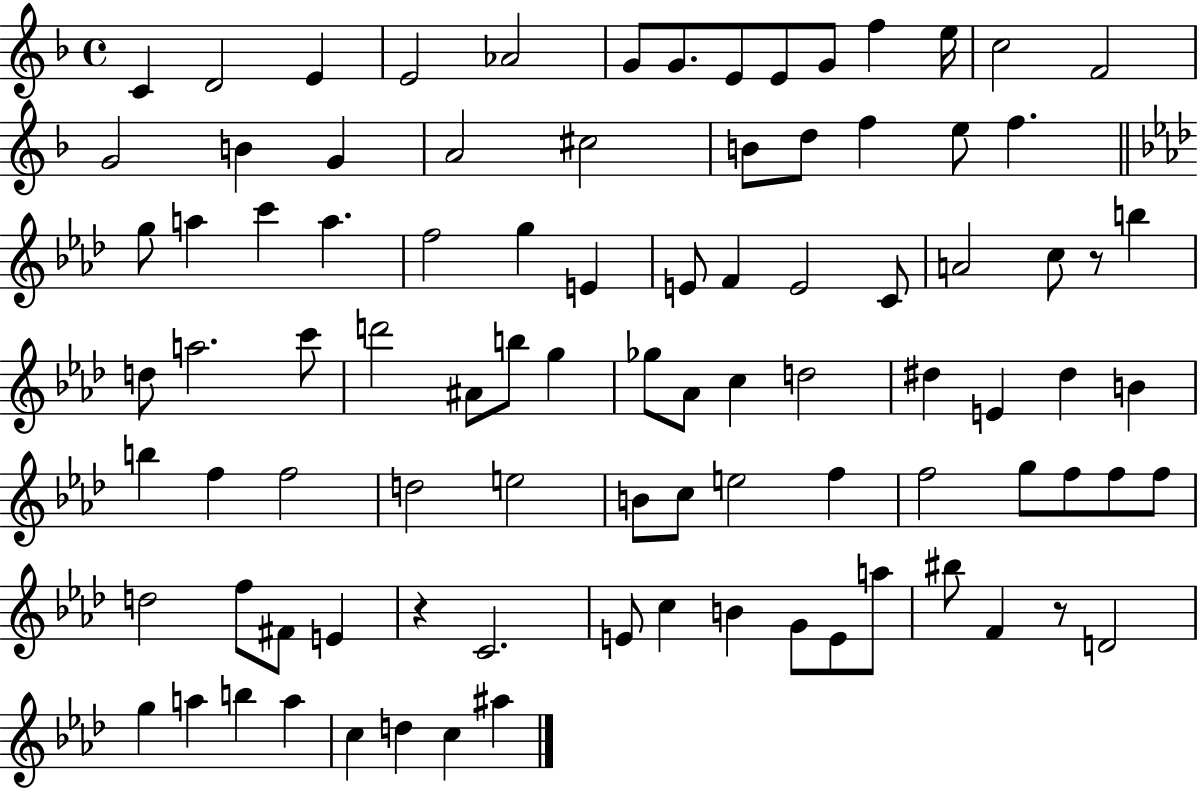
X:1
T:
M:C
L:1/8
K:F
C2 D4 E2 | E4 _A4 | G G3/2 E E G f2 e/2 | c4 F4 |
G4 =B2 G2 | A4 ^c4 | =B d f2 e f3 ||
K:Ab
g =a2 c'2 =a3 | f4 g2 =E2 | =E F2 =E4 C | =A4 c z =b2 |
=d =a6 c' | =d'4 ^A =b g2 | _g A c2 =d4 | ^d2 =E2 ^d2 =B2 |
=b2 f2 f4 | =d4 =e4 | =B c =e4 f2 | f4 g f f f |
=d4 f ^F =E2 | z2 C6 | =E c2 =B2 G =E =a | ^b F2 z =D4 |
g2 =a2 =b2 =a2 | c2 =d2 c2 ^a2 |]